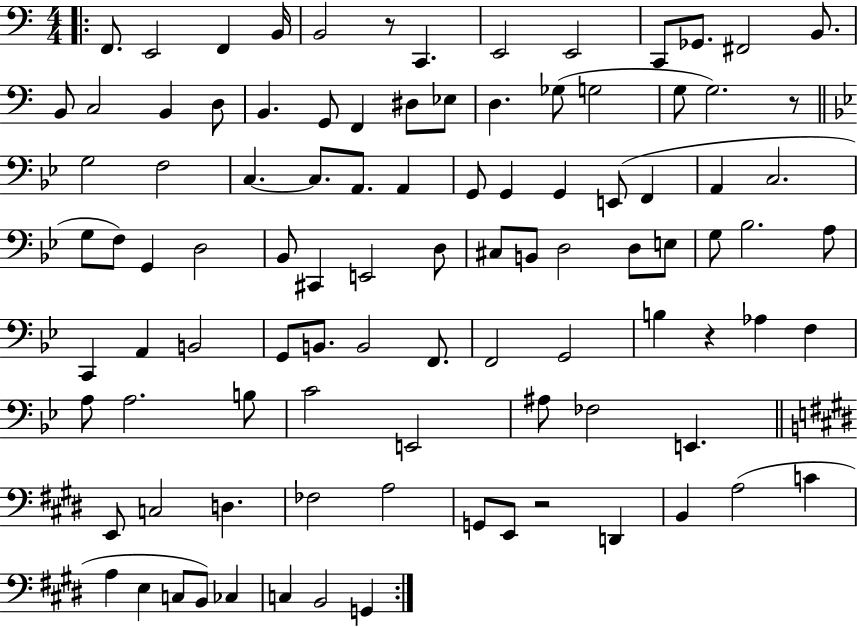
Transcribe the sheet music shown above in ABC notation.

X:1
T:
M:4/4
L:1/8
K:C clef=bass
|: F,,3/2 E,,4 F,,2 B,,/2 | B,,4 z C,,3 | E,,4 E,,4 | C,, _G,,3/2 ^F,,4 B,,3/2 |
B,, C,4 B,,2 D, | B,,3 G,, F,,2 ^D, _E, | D,3 (_G, =G,4 | G, G,6) z ||
K:Bb clef=bass
G,4 F,4 | C,3- C,3/2 A,,3/2 A,,2 | G,, G,,2 G,,2 (=E,, F,,2 | A,,2 C,6 |
G, F,) G,,2 D,4 | B,, ^C,,2 =E,,4 D, | ^C, =B,, D,4 D, =E, | G, B,6 A, |
C,,2 A,,2 =B,,4 | G,, =B,,3/2 =B,,4 F,,3/2 | F,,4 G,,4 | =B,2 z2 _A,2 F,2 |
A, A,6 =B, | C4 =E,,4 | ^A, _F,4 =E,,3 ||
K:E clef=bass
E,, =C,4 =D,3 | _F,4 A,4 | =G,, E,, z4 =D,,2 | B,,2 (A,4 =C2 |
A,2 E,2 =C, B,,) _C,2 | =C,2 B,,4 =G,,2 :|